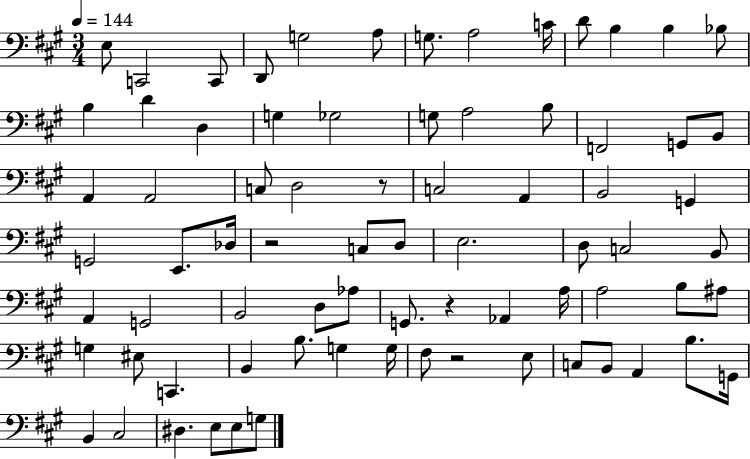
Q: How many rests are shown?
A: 4